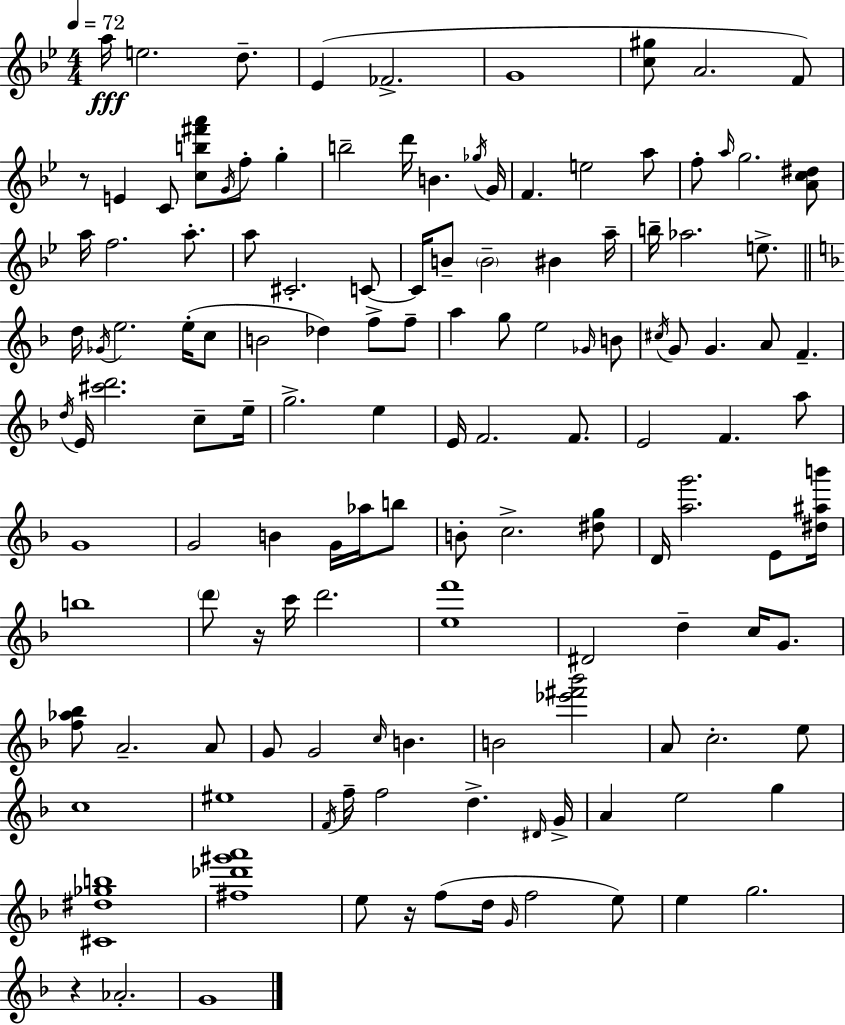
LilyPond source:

{
  \clef treble
  \numericTimeSignature
  \time 4/4
  \key bes \major
  \tempo 4 = 72
  a''16\fff e''2. d''8.-- | ees'4( fes'2.-> | g'1 | <c'' gis''>8 a'2. f'8) | \break r8 e'4 c'8 <c'' b'' fis''' a'''>8 \acciaccatura { g'16 } f''8-. g''4-. | b''2-- d'''16 b'4. \acciaccatura { ges''16 } g'16 | f'4. e''2 a''8 | f''8-. \grace { a''16 } g''2. <a' c'' dis''>8 | \break a''16 f''2. a''8.-. | a''8 cis'2.-. c'8~ | c'16 b'8-- \parenthesize b'2-- bis'4 a''16-- | b''16-- aes''2. e''8.-> | \break \bar "||" \break \key d \minor d''16 \acciaccatura { ges'16 } e''2. e''16-.( c''8 | b'2 des''4) f''8-> f''8-- | a''4 g''8 e''2 \grace { ges'16 } b'8 | \acciaccatura { cis''16 } g'8 g'4. a'8 f'4.-- | \break \acciaccatura { d''16 } e'16 <cis''' d'''>2. c''8-- e''16-- | g''2.-> e''4 | e'16 f'2. f'8. | e'2 f'4. a''8 | \break g'1 | g'2 b'4 g'16 aes''16 b''8 | b'8-. c''2.-> <dis'' g''>8 | d'16 <a'' g'''>2. e'8 <dis'' ais'' b'''>16 | \break b''1 | \parenthesize d'''8 r16 c'''16 d'''2. | <e'' f'''>1 | dis'2 d''4-- c''16 g'8. | \break <f'' aes'' bes''>8 a'2.-- a'8 | g'8 g'2 \grace { c''16 } b'4. | b'2 <ees''' fis''' bes'''>2 | a'8 c''2.-. e''8 | \break c''1 | eis''1 | \acciaccatura { f'16 } f''16-- f''2 d''4.-> \grace { dis'16 } g'16-> | a'4 e''2 g''4 | \break <cis' dis'' ges'' b''>1 | <fis'' des''' gis''' a'''>1 | e''8 r16 f''8( d''16 \grace { g'16 } f''2 e''8) | e''4 g''2. | \break r4 aes'2.-. | g'1 | \bar "|."
}